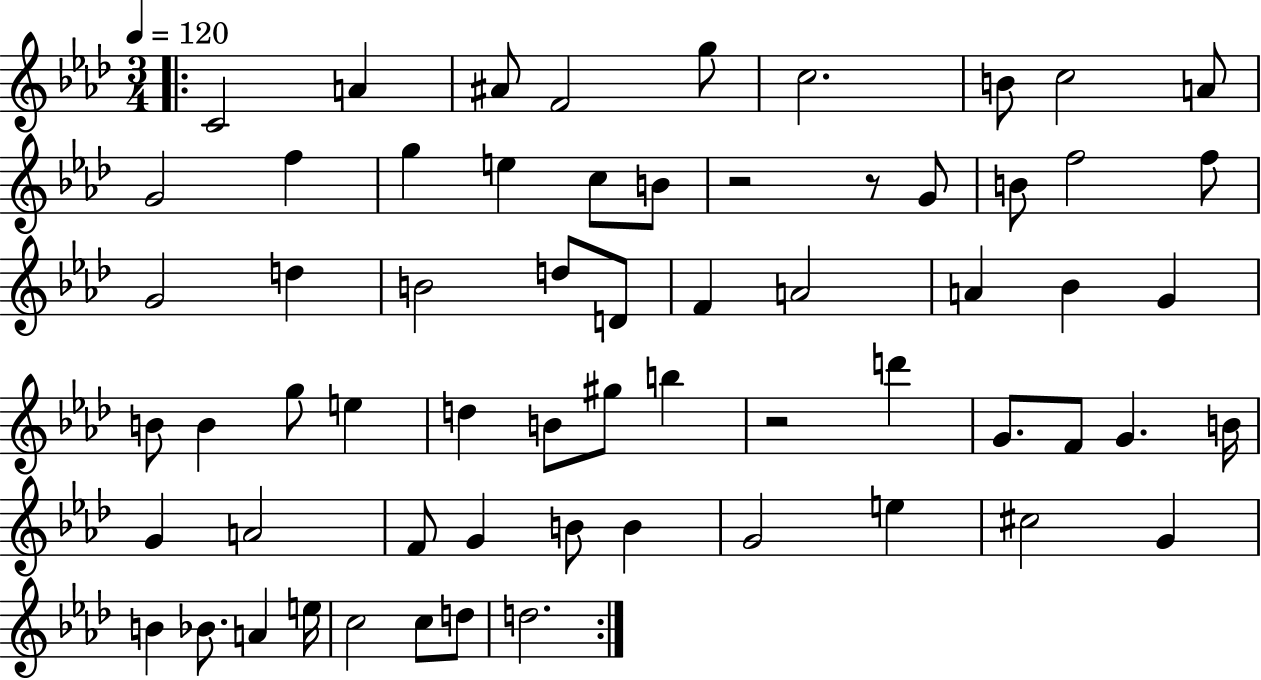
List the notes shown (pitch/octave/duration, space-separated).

C4/h A4/q A#4/e F4/h G5/e C5/h. B4/e C5/h A4/e G4/h F5/q G5/q E5/q C5/e B4/e R/h R/e G4/e B4/e F5/h F5/e G4/h D5/q B4/h D5/e D4/e F4/q A4/h A4/q Bb4/q G4/q B4/e B4/q G5/e E5/q D5/q B4/e G#5/e B5/q R/h D6/q G4/e. F4/e G4/q. B4/s G4/q A4/h F4/e G4/q B4/e B4/q G4/h E5/q C#5/h G4/q B4/q Bb4/e. A4/q E5/s C5/h C5/e D5/e D5/h.